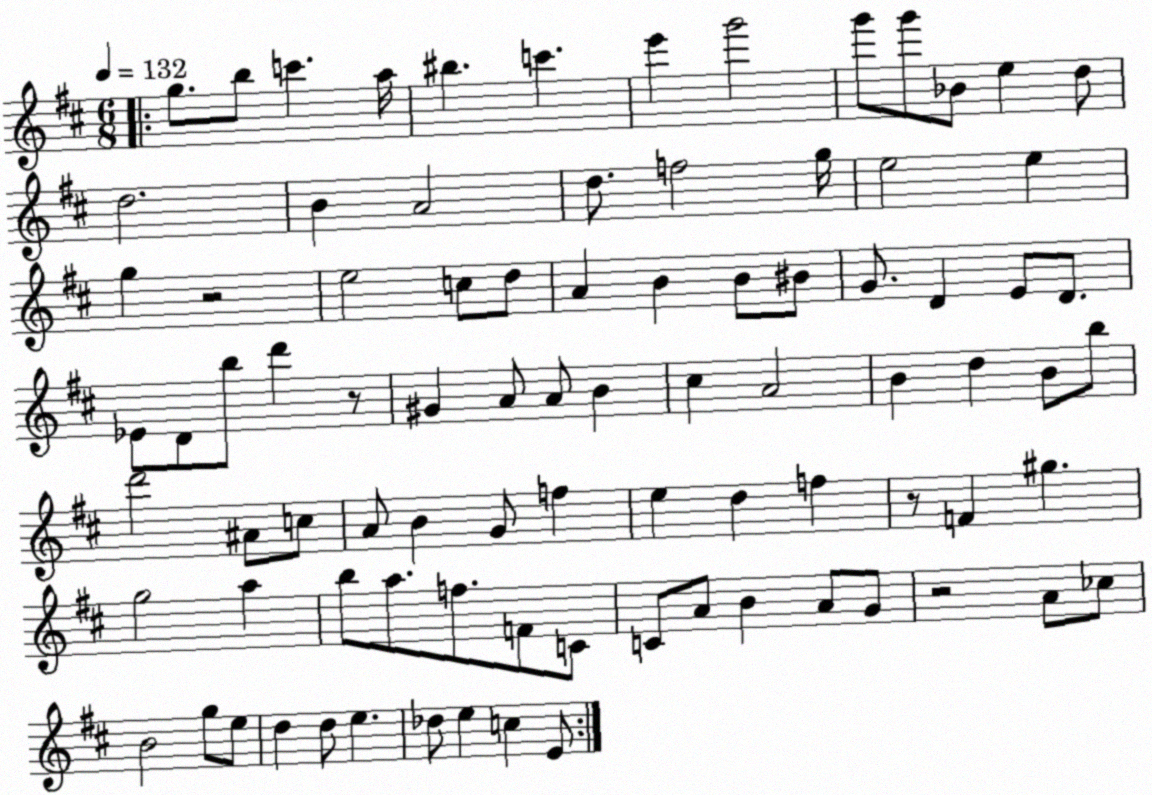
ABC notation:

X:1
T:
M:6/8
L:1/8
Q:1/4=132
K:D
|: g3/2 b =c'3 a/2 | ^b3 =c'3 | e'2 g'4 | g' g' _B e2 d |
d6 | B2 A4 | d3/2 =f4 g/2 | e4 e2 |
g2 z4 | e4 =c d | A2 B2 B ^B | G3/2 D2 E D3/2 |
_E D b d'2 z | ^G2 A A B2 | c2 A4 | B2 d2 B b |
d'4 ^A =c | A B2 G =f2 | e2 d2 =f2 | z =F2 ^g3 |
g4 a2 | b a3/2 =f3/2 =F =C | =C A B2 A G | z4 A _c |
B4 g e | d2 d e3 | _d e2 =c2 E :|